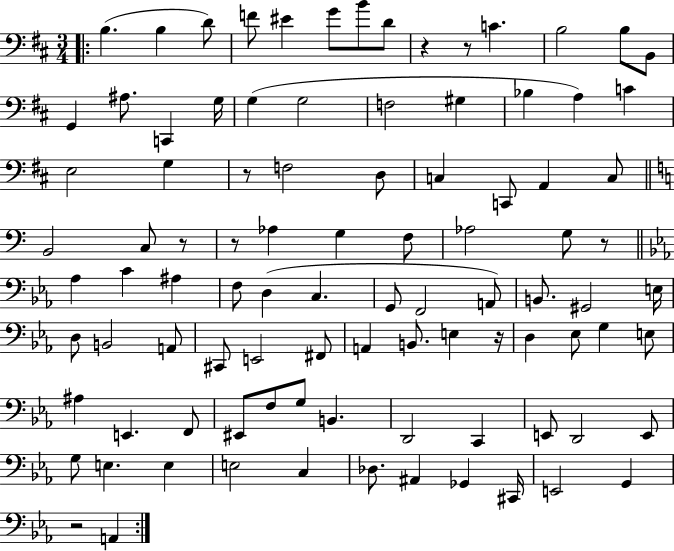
{
  \clef bass
  \numericTimeSignature
  \time 3/4
  \key d \major
  \repeat volta 2 { \bar ".|:" b4.( b4 d'8) | f'8 eis'4 g'8 b'8 d'8 | r4 r8 c'4. | b2 b8 b,8 | \break g,4 ais8. c,4 g16 | g4( g2 | f2 gis4 | bes4 a4) c'4 | \break e2 g4 | r8 f2 d8 | c4 c,8 a,4 c8 | \bar "||" \break \key c \major b,2 c8 r8 | r8 aes4 g4 f8 | aes2 g8 r8 | \bar "||" \break \key ees \major aes4 c'4 ais4 | f8 d4( c4. | g,8 f,2 a,8) | b,8. gis,2 e16 | \break d8 b,2 a,8 | cis,8 e,2 fis,8 | a,4 b,8. e4 r16 | d4 ees8 g4 e8 | \break ais4 e,4. f,8 | eis,8 f8 g8 b,4. | d,2 c,4 | e,8 d,2 e,8 | \break g8 e4. e4 | e2 c4 | des8. ais,4 ges,4 cis,16 | e,2 g,4 | \break r2 a,4 | }
}